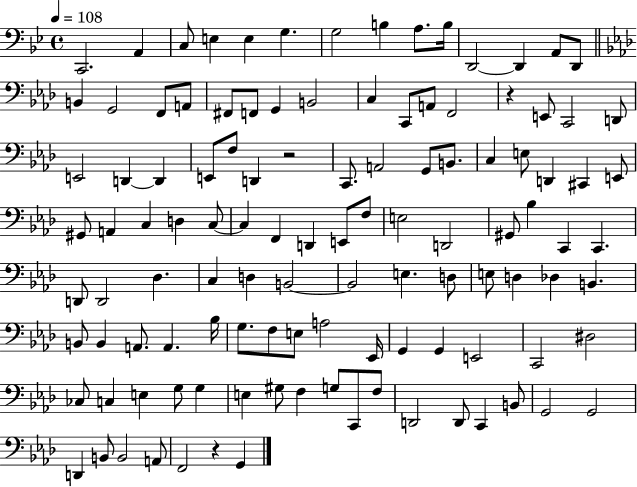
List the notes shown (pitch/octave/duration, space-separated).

C2/h. A2/q C3/e E3/q E3/q G3/q. G3/h B3/q A3/e. B3/s D2/h D2/q A2/e D2/e B2/q G2/h F2/e A2/e F#2/e F2/e G2/q B2/h C3/q C2/e A2/e F2/h R/q E2/e C2/h D2/e E2/h D2/q D2/q E2/e F3/e D2/q R/h C2/e. A2/h G2/e B2/e. C3/q E3/e D2/q C#2/q E2/e G#2/e A2/q C3/q D3/q C3/e C3/q F2/q D2/q E2/e F3/e E3/h D2/h G#2/e Bb3/q C2/q C2/q. D2/e D2/h Db3/q. C3/q D3/q B2/h B2/h E3/q. D3/e E3/e D3/q Db3/q B2/q. B2/e B2/q A2/e. A2/q. Bb3/s G3/e. F3/e E3/e A3/h Eb2/s G2/q G2/q E2/h C2/h D#3/h Cb3/e C3/q E3/q G3/e G3/q E3/q G#3/e F3/q G3/e C2/e F3/e D2/h D2/e C2/q B2/e G2/h G2/h D2/q B2/e B2/h A2/e F2/h R/q G2/q